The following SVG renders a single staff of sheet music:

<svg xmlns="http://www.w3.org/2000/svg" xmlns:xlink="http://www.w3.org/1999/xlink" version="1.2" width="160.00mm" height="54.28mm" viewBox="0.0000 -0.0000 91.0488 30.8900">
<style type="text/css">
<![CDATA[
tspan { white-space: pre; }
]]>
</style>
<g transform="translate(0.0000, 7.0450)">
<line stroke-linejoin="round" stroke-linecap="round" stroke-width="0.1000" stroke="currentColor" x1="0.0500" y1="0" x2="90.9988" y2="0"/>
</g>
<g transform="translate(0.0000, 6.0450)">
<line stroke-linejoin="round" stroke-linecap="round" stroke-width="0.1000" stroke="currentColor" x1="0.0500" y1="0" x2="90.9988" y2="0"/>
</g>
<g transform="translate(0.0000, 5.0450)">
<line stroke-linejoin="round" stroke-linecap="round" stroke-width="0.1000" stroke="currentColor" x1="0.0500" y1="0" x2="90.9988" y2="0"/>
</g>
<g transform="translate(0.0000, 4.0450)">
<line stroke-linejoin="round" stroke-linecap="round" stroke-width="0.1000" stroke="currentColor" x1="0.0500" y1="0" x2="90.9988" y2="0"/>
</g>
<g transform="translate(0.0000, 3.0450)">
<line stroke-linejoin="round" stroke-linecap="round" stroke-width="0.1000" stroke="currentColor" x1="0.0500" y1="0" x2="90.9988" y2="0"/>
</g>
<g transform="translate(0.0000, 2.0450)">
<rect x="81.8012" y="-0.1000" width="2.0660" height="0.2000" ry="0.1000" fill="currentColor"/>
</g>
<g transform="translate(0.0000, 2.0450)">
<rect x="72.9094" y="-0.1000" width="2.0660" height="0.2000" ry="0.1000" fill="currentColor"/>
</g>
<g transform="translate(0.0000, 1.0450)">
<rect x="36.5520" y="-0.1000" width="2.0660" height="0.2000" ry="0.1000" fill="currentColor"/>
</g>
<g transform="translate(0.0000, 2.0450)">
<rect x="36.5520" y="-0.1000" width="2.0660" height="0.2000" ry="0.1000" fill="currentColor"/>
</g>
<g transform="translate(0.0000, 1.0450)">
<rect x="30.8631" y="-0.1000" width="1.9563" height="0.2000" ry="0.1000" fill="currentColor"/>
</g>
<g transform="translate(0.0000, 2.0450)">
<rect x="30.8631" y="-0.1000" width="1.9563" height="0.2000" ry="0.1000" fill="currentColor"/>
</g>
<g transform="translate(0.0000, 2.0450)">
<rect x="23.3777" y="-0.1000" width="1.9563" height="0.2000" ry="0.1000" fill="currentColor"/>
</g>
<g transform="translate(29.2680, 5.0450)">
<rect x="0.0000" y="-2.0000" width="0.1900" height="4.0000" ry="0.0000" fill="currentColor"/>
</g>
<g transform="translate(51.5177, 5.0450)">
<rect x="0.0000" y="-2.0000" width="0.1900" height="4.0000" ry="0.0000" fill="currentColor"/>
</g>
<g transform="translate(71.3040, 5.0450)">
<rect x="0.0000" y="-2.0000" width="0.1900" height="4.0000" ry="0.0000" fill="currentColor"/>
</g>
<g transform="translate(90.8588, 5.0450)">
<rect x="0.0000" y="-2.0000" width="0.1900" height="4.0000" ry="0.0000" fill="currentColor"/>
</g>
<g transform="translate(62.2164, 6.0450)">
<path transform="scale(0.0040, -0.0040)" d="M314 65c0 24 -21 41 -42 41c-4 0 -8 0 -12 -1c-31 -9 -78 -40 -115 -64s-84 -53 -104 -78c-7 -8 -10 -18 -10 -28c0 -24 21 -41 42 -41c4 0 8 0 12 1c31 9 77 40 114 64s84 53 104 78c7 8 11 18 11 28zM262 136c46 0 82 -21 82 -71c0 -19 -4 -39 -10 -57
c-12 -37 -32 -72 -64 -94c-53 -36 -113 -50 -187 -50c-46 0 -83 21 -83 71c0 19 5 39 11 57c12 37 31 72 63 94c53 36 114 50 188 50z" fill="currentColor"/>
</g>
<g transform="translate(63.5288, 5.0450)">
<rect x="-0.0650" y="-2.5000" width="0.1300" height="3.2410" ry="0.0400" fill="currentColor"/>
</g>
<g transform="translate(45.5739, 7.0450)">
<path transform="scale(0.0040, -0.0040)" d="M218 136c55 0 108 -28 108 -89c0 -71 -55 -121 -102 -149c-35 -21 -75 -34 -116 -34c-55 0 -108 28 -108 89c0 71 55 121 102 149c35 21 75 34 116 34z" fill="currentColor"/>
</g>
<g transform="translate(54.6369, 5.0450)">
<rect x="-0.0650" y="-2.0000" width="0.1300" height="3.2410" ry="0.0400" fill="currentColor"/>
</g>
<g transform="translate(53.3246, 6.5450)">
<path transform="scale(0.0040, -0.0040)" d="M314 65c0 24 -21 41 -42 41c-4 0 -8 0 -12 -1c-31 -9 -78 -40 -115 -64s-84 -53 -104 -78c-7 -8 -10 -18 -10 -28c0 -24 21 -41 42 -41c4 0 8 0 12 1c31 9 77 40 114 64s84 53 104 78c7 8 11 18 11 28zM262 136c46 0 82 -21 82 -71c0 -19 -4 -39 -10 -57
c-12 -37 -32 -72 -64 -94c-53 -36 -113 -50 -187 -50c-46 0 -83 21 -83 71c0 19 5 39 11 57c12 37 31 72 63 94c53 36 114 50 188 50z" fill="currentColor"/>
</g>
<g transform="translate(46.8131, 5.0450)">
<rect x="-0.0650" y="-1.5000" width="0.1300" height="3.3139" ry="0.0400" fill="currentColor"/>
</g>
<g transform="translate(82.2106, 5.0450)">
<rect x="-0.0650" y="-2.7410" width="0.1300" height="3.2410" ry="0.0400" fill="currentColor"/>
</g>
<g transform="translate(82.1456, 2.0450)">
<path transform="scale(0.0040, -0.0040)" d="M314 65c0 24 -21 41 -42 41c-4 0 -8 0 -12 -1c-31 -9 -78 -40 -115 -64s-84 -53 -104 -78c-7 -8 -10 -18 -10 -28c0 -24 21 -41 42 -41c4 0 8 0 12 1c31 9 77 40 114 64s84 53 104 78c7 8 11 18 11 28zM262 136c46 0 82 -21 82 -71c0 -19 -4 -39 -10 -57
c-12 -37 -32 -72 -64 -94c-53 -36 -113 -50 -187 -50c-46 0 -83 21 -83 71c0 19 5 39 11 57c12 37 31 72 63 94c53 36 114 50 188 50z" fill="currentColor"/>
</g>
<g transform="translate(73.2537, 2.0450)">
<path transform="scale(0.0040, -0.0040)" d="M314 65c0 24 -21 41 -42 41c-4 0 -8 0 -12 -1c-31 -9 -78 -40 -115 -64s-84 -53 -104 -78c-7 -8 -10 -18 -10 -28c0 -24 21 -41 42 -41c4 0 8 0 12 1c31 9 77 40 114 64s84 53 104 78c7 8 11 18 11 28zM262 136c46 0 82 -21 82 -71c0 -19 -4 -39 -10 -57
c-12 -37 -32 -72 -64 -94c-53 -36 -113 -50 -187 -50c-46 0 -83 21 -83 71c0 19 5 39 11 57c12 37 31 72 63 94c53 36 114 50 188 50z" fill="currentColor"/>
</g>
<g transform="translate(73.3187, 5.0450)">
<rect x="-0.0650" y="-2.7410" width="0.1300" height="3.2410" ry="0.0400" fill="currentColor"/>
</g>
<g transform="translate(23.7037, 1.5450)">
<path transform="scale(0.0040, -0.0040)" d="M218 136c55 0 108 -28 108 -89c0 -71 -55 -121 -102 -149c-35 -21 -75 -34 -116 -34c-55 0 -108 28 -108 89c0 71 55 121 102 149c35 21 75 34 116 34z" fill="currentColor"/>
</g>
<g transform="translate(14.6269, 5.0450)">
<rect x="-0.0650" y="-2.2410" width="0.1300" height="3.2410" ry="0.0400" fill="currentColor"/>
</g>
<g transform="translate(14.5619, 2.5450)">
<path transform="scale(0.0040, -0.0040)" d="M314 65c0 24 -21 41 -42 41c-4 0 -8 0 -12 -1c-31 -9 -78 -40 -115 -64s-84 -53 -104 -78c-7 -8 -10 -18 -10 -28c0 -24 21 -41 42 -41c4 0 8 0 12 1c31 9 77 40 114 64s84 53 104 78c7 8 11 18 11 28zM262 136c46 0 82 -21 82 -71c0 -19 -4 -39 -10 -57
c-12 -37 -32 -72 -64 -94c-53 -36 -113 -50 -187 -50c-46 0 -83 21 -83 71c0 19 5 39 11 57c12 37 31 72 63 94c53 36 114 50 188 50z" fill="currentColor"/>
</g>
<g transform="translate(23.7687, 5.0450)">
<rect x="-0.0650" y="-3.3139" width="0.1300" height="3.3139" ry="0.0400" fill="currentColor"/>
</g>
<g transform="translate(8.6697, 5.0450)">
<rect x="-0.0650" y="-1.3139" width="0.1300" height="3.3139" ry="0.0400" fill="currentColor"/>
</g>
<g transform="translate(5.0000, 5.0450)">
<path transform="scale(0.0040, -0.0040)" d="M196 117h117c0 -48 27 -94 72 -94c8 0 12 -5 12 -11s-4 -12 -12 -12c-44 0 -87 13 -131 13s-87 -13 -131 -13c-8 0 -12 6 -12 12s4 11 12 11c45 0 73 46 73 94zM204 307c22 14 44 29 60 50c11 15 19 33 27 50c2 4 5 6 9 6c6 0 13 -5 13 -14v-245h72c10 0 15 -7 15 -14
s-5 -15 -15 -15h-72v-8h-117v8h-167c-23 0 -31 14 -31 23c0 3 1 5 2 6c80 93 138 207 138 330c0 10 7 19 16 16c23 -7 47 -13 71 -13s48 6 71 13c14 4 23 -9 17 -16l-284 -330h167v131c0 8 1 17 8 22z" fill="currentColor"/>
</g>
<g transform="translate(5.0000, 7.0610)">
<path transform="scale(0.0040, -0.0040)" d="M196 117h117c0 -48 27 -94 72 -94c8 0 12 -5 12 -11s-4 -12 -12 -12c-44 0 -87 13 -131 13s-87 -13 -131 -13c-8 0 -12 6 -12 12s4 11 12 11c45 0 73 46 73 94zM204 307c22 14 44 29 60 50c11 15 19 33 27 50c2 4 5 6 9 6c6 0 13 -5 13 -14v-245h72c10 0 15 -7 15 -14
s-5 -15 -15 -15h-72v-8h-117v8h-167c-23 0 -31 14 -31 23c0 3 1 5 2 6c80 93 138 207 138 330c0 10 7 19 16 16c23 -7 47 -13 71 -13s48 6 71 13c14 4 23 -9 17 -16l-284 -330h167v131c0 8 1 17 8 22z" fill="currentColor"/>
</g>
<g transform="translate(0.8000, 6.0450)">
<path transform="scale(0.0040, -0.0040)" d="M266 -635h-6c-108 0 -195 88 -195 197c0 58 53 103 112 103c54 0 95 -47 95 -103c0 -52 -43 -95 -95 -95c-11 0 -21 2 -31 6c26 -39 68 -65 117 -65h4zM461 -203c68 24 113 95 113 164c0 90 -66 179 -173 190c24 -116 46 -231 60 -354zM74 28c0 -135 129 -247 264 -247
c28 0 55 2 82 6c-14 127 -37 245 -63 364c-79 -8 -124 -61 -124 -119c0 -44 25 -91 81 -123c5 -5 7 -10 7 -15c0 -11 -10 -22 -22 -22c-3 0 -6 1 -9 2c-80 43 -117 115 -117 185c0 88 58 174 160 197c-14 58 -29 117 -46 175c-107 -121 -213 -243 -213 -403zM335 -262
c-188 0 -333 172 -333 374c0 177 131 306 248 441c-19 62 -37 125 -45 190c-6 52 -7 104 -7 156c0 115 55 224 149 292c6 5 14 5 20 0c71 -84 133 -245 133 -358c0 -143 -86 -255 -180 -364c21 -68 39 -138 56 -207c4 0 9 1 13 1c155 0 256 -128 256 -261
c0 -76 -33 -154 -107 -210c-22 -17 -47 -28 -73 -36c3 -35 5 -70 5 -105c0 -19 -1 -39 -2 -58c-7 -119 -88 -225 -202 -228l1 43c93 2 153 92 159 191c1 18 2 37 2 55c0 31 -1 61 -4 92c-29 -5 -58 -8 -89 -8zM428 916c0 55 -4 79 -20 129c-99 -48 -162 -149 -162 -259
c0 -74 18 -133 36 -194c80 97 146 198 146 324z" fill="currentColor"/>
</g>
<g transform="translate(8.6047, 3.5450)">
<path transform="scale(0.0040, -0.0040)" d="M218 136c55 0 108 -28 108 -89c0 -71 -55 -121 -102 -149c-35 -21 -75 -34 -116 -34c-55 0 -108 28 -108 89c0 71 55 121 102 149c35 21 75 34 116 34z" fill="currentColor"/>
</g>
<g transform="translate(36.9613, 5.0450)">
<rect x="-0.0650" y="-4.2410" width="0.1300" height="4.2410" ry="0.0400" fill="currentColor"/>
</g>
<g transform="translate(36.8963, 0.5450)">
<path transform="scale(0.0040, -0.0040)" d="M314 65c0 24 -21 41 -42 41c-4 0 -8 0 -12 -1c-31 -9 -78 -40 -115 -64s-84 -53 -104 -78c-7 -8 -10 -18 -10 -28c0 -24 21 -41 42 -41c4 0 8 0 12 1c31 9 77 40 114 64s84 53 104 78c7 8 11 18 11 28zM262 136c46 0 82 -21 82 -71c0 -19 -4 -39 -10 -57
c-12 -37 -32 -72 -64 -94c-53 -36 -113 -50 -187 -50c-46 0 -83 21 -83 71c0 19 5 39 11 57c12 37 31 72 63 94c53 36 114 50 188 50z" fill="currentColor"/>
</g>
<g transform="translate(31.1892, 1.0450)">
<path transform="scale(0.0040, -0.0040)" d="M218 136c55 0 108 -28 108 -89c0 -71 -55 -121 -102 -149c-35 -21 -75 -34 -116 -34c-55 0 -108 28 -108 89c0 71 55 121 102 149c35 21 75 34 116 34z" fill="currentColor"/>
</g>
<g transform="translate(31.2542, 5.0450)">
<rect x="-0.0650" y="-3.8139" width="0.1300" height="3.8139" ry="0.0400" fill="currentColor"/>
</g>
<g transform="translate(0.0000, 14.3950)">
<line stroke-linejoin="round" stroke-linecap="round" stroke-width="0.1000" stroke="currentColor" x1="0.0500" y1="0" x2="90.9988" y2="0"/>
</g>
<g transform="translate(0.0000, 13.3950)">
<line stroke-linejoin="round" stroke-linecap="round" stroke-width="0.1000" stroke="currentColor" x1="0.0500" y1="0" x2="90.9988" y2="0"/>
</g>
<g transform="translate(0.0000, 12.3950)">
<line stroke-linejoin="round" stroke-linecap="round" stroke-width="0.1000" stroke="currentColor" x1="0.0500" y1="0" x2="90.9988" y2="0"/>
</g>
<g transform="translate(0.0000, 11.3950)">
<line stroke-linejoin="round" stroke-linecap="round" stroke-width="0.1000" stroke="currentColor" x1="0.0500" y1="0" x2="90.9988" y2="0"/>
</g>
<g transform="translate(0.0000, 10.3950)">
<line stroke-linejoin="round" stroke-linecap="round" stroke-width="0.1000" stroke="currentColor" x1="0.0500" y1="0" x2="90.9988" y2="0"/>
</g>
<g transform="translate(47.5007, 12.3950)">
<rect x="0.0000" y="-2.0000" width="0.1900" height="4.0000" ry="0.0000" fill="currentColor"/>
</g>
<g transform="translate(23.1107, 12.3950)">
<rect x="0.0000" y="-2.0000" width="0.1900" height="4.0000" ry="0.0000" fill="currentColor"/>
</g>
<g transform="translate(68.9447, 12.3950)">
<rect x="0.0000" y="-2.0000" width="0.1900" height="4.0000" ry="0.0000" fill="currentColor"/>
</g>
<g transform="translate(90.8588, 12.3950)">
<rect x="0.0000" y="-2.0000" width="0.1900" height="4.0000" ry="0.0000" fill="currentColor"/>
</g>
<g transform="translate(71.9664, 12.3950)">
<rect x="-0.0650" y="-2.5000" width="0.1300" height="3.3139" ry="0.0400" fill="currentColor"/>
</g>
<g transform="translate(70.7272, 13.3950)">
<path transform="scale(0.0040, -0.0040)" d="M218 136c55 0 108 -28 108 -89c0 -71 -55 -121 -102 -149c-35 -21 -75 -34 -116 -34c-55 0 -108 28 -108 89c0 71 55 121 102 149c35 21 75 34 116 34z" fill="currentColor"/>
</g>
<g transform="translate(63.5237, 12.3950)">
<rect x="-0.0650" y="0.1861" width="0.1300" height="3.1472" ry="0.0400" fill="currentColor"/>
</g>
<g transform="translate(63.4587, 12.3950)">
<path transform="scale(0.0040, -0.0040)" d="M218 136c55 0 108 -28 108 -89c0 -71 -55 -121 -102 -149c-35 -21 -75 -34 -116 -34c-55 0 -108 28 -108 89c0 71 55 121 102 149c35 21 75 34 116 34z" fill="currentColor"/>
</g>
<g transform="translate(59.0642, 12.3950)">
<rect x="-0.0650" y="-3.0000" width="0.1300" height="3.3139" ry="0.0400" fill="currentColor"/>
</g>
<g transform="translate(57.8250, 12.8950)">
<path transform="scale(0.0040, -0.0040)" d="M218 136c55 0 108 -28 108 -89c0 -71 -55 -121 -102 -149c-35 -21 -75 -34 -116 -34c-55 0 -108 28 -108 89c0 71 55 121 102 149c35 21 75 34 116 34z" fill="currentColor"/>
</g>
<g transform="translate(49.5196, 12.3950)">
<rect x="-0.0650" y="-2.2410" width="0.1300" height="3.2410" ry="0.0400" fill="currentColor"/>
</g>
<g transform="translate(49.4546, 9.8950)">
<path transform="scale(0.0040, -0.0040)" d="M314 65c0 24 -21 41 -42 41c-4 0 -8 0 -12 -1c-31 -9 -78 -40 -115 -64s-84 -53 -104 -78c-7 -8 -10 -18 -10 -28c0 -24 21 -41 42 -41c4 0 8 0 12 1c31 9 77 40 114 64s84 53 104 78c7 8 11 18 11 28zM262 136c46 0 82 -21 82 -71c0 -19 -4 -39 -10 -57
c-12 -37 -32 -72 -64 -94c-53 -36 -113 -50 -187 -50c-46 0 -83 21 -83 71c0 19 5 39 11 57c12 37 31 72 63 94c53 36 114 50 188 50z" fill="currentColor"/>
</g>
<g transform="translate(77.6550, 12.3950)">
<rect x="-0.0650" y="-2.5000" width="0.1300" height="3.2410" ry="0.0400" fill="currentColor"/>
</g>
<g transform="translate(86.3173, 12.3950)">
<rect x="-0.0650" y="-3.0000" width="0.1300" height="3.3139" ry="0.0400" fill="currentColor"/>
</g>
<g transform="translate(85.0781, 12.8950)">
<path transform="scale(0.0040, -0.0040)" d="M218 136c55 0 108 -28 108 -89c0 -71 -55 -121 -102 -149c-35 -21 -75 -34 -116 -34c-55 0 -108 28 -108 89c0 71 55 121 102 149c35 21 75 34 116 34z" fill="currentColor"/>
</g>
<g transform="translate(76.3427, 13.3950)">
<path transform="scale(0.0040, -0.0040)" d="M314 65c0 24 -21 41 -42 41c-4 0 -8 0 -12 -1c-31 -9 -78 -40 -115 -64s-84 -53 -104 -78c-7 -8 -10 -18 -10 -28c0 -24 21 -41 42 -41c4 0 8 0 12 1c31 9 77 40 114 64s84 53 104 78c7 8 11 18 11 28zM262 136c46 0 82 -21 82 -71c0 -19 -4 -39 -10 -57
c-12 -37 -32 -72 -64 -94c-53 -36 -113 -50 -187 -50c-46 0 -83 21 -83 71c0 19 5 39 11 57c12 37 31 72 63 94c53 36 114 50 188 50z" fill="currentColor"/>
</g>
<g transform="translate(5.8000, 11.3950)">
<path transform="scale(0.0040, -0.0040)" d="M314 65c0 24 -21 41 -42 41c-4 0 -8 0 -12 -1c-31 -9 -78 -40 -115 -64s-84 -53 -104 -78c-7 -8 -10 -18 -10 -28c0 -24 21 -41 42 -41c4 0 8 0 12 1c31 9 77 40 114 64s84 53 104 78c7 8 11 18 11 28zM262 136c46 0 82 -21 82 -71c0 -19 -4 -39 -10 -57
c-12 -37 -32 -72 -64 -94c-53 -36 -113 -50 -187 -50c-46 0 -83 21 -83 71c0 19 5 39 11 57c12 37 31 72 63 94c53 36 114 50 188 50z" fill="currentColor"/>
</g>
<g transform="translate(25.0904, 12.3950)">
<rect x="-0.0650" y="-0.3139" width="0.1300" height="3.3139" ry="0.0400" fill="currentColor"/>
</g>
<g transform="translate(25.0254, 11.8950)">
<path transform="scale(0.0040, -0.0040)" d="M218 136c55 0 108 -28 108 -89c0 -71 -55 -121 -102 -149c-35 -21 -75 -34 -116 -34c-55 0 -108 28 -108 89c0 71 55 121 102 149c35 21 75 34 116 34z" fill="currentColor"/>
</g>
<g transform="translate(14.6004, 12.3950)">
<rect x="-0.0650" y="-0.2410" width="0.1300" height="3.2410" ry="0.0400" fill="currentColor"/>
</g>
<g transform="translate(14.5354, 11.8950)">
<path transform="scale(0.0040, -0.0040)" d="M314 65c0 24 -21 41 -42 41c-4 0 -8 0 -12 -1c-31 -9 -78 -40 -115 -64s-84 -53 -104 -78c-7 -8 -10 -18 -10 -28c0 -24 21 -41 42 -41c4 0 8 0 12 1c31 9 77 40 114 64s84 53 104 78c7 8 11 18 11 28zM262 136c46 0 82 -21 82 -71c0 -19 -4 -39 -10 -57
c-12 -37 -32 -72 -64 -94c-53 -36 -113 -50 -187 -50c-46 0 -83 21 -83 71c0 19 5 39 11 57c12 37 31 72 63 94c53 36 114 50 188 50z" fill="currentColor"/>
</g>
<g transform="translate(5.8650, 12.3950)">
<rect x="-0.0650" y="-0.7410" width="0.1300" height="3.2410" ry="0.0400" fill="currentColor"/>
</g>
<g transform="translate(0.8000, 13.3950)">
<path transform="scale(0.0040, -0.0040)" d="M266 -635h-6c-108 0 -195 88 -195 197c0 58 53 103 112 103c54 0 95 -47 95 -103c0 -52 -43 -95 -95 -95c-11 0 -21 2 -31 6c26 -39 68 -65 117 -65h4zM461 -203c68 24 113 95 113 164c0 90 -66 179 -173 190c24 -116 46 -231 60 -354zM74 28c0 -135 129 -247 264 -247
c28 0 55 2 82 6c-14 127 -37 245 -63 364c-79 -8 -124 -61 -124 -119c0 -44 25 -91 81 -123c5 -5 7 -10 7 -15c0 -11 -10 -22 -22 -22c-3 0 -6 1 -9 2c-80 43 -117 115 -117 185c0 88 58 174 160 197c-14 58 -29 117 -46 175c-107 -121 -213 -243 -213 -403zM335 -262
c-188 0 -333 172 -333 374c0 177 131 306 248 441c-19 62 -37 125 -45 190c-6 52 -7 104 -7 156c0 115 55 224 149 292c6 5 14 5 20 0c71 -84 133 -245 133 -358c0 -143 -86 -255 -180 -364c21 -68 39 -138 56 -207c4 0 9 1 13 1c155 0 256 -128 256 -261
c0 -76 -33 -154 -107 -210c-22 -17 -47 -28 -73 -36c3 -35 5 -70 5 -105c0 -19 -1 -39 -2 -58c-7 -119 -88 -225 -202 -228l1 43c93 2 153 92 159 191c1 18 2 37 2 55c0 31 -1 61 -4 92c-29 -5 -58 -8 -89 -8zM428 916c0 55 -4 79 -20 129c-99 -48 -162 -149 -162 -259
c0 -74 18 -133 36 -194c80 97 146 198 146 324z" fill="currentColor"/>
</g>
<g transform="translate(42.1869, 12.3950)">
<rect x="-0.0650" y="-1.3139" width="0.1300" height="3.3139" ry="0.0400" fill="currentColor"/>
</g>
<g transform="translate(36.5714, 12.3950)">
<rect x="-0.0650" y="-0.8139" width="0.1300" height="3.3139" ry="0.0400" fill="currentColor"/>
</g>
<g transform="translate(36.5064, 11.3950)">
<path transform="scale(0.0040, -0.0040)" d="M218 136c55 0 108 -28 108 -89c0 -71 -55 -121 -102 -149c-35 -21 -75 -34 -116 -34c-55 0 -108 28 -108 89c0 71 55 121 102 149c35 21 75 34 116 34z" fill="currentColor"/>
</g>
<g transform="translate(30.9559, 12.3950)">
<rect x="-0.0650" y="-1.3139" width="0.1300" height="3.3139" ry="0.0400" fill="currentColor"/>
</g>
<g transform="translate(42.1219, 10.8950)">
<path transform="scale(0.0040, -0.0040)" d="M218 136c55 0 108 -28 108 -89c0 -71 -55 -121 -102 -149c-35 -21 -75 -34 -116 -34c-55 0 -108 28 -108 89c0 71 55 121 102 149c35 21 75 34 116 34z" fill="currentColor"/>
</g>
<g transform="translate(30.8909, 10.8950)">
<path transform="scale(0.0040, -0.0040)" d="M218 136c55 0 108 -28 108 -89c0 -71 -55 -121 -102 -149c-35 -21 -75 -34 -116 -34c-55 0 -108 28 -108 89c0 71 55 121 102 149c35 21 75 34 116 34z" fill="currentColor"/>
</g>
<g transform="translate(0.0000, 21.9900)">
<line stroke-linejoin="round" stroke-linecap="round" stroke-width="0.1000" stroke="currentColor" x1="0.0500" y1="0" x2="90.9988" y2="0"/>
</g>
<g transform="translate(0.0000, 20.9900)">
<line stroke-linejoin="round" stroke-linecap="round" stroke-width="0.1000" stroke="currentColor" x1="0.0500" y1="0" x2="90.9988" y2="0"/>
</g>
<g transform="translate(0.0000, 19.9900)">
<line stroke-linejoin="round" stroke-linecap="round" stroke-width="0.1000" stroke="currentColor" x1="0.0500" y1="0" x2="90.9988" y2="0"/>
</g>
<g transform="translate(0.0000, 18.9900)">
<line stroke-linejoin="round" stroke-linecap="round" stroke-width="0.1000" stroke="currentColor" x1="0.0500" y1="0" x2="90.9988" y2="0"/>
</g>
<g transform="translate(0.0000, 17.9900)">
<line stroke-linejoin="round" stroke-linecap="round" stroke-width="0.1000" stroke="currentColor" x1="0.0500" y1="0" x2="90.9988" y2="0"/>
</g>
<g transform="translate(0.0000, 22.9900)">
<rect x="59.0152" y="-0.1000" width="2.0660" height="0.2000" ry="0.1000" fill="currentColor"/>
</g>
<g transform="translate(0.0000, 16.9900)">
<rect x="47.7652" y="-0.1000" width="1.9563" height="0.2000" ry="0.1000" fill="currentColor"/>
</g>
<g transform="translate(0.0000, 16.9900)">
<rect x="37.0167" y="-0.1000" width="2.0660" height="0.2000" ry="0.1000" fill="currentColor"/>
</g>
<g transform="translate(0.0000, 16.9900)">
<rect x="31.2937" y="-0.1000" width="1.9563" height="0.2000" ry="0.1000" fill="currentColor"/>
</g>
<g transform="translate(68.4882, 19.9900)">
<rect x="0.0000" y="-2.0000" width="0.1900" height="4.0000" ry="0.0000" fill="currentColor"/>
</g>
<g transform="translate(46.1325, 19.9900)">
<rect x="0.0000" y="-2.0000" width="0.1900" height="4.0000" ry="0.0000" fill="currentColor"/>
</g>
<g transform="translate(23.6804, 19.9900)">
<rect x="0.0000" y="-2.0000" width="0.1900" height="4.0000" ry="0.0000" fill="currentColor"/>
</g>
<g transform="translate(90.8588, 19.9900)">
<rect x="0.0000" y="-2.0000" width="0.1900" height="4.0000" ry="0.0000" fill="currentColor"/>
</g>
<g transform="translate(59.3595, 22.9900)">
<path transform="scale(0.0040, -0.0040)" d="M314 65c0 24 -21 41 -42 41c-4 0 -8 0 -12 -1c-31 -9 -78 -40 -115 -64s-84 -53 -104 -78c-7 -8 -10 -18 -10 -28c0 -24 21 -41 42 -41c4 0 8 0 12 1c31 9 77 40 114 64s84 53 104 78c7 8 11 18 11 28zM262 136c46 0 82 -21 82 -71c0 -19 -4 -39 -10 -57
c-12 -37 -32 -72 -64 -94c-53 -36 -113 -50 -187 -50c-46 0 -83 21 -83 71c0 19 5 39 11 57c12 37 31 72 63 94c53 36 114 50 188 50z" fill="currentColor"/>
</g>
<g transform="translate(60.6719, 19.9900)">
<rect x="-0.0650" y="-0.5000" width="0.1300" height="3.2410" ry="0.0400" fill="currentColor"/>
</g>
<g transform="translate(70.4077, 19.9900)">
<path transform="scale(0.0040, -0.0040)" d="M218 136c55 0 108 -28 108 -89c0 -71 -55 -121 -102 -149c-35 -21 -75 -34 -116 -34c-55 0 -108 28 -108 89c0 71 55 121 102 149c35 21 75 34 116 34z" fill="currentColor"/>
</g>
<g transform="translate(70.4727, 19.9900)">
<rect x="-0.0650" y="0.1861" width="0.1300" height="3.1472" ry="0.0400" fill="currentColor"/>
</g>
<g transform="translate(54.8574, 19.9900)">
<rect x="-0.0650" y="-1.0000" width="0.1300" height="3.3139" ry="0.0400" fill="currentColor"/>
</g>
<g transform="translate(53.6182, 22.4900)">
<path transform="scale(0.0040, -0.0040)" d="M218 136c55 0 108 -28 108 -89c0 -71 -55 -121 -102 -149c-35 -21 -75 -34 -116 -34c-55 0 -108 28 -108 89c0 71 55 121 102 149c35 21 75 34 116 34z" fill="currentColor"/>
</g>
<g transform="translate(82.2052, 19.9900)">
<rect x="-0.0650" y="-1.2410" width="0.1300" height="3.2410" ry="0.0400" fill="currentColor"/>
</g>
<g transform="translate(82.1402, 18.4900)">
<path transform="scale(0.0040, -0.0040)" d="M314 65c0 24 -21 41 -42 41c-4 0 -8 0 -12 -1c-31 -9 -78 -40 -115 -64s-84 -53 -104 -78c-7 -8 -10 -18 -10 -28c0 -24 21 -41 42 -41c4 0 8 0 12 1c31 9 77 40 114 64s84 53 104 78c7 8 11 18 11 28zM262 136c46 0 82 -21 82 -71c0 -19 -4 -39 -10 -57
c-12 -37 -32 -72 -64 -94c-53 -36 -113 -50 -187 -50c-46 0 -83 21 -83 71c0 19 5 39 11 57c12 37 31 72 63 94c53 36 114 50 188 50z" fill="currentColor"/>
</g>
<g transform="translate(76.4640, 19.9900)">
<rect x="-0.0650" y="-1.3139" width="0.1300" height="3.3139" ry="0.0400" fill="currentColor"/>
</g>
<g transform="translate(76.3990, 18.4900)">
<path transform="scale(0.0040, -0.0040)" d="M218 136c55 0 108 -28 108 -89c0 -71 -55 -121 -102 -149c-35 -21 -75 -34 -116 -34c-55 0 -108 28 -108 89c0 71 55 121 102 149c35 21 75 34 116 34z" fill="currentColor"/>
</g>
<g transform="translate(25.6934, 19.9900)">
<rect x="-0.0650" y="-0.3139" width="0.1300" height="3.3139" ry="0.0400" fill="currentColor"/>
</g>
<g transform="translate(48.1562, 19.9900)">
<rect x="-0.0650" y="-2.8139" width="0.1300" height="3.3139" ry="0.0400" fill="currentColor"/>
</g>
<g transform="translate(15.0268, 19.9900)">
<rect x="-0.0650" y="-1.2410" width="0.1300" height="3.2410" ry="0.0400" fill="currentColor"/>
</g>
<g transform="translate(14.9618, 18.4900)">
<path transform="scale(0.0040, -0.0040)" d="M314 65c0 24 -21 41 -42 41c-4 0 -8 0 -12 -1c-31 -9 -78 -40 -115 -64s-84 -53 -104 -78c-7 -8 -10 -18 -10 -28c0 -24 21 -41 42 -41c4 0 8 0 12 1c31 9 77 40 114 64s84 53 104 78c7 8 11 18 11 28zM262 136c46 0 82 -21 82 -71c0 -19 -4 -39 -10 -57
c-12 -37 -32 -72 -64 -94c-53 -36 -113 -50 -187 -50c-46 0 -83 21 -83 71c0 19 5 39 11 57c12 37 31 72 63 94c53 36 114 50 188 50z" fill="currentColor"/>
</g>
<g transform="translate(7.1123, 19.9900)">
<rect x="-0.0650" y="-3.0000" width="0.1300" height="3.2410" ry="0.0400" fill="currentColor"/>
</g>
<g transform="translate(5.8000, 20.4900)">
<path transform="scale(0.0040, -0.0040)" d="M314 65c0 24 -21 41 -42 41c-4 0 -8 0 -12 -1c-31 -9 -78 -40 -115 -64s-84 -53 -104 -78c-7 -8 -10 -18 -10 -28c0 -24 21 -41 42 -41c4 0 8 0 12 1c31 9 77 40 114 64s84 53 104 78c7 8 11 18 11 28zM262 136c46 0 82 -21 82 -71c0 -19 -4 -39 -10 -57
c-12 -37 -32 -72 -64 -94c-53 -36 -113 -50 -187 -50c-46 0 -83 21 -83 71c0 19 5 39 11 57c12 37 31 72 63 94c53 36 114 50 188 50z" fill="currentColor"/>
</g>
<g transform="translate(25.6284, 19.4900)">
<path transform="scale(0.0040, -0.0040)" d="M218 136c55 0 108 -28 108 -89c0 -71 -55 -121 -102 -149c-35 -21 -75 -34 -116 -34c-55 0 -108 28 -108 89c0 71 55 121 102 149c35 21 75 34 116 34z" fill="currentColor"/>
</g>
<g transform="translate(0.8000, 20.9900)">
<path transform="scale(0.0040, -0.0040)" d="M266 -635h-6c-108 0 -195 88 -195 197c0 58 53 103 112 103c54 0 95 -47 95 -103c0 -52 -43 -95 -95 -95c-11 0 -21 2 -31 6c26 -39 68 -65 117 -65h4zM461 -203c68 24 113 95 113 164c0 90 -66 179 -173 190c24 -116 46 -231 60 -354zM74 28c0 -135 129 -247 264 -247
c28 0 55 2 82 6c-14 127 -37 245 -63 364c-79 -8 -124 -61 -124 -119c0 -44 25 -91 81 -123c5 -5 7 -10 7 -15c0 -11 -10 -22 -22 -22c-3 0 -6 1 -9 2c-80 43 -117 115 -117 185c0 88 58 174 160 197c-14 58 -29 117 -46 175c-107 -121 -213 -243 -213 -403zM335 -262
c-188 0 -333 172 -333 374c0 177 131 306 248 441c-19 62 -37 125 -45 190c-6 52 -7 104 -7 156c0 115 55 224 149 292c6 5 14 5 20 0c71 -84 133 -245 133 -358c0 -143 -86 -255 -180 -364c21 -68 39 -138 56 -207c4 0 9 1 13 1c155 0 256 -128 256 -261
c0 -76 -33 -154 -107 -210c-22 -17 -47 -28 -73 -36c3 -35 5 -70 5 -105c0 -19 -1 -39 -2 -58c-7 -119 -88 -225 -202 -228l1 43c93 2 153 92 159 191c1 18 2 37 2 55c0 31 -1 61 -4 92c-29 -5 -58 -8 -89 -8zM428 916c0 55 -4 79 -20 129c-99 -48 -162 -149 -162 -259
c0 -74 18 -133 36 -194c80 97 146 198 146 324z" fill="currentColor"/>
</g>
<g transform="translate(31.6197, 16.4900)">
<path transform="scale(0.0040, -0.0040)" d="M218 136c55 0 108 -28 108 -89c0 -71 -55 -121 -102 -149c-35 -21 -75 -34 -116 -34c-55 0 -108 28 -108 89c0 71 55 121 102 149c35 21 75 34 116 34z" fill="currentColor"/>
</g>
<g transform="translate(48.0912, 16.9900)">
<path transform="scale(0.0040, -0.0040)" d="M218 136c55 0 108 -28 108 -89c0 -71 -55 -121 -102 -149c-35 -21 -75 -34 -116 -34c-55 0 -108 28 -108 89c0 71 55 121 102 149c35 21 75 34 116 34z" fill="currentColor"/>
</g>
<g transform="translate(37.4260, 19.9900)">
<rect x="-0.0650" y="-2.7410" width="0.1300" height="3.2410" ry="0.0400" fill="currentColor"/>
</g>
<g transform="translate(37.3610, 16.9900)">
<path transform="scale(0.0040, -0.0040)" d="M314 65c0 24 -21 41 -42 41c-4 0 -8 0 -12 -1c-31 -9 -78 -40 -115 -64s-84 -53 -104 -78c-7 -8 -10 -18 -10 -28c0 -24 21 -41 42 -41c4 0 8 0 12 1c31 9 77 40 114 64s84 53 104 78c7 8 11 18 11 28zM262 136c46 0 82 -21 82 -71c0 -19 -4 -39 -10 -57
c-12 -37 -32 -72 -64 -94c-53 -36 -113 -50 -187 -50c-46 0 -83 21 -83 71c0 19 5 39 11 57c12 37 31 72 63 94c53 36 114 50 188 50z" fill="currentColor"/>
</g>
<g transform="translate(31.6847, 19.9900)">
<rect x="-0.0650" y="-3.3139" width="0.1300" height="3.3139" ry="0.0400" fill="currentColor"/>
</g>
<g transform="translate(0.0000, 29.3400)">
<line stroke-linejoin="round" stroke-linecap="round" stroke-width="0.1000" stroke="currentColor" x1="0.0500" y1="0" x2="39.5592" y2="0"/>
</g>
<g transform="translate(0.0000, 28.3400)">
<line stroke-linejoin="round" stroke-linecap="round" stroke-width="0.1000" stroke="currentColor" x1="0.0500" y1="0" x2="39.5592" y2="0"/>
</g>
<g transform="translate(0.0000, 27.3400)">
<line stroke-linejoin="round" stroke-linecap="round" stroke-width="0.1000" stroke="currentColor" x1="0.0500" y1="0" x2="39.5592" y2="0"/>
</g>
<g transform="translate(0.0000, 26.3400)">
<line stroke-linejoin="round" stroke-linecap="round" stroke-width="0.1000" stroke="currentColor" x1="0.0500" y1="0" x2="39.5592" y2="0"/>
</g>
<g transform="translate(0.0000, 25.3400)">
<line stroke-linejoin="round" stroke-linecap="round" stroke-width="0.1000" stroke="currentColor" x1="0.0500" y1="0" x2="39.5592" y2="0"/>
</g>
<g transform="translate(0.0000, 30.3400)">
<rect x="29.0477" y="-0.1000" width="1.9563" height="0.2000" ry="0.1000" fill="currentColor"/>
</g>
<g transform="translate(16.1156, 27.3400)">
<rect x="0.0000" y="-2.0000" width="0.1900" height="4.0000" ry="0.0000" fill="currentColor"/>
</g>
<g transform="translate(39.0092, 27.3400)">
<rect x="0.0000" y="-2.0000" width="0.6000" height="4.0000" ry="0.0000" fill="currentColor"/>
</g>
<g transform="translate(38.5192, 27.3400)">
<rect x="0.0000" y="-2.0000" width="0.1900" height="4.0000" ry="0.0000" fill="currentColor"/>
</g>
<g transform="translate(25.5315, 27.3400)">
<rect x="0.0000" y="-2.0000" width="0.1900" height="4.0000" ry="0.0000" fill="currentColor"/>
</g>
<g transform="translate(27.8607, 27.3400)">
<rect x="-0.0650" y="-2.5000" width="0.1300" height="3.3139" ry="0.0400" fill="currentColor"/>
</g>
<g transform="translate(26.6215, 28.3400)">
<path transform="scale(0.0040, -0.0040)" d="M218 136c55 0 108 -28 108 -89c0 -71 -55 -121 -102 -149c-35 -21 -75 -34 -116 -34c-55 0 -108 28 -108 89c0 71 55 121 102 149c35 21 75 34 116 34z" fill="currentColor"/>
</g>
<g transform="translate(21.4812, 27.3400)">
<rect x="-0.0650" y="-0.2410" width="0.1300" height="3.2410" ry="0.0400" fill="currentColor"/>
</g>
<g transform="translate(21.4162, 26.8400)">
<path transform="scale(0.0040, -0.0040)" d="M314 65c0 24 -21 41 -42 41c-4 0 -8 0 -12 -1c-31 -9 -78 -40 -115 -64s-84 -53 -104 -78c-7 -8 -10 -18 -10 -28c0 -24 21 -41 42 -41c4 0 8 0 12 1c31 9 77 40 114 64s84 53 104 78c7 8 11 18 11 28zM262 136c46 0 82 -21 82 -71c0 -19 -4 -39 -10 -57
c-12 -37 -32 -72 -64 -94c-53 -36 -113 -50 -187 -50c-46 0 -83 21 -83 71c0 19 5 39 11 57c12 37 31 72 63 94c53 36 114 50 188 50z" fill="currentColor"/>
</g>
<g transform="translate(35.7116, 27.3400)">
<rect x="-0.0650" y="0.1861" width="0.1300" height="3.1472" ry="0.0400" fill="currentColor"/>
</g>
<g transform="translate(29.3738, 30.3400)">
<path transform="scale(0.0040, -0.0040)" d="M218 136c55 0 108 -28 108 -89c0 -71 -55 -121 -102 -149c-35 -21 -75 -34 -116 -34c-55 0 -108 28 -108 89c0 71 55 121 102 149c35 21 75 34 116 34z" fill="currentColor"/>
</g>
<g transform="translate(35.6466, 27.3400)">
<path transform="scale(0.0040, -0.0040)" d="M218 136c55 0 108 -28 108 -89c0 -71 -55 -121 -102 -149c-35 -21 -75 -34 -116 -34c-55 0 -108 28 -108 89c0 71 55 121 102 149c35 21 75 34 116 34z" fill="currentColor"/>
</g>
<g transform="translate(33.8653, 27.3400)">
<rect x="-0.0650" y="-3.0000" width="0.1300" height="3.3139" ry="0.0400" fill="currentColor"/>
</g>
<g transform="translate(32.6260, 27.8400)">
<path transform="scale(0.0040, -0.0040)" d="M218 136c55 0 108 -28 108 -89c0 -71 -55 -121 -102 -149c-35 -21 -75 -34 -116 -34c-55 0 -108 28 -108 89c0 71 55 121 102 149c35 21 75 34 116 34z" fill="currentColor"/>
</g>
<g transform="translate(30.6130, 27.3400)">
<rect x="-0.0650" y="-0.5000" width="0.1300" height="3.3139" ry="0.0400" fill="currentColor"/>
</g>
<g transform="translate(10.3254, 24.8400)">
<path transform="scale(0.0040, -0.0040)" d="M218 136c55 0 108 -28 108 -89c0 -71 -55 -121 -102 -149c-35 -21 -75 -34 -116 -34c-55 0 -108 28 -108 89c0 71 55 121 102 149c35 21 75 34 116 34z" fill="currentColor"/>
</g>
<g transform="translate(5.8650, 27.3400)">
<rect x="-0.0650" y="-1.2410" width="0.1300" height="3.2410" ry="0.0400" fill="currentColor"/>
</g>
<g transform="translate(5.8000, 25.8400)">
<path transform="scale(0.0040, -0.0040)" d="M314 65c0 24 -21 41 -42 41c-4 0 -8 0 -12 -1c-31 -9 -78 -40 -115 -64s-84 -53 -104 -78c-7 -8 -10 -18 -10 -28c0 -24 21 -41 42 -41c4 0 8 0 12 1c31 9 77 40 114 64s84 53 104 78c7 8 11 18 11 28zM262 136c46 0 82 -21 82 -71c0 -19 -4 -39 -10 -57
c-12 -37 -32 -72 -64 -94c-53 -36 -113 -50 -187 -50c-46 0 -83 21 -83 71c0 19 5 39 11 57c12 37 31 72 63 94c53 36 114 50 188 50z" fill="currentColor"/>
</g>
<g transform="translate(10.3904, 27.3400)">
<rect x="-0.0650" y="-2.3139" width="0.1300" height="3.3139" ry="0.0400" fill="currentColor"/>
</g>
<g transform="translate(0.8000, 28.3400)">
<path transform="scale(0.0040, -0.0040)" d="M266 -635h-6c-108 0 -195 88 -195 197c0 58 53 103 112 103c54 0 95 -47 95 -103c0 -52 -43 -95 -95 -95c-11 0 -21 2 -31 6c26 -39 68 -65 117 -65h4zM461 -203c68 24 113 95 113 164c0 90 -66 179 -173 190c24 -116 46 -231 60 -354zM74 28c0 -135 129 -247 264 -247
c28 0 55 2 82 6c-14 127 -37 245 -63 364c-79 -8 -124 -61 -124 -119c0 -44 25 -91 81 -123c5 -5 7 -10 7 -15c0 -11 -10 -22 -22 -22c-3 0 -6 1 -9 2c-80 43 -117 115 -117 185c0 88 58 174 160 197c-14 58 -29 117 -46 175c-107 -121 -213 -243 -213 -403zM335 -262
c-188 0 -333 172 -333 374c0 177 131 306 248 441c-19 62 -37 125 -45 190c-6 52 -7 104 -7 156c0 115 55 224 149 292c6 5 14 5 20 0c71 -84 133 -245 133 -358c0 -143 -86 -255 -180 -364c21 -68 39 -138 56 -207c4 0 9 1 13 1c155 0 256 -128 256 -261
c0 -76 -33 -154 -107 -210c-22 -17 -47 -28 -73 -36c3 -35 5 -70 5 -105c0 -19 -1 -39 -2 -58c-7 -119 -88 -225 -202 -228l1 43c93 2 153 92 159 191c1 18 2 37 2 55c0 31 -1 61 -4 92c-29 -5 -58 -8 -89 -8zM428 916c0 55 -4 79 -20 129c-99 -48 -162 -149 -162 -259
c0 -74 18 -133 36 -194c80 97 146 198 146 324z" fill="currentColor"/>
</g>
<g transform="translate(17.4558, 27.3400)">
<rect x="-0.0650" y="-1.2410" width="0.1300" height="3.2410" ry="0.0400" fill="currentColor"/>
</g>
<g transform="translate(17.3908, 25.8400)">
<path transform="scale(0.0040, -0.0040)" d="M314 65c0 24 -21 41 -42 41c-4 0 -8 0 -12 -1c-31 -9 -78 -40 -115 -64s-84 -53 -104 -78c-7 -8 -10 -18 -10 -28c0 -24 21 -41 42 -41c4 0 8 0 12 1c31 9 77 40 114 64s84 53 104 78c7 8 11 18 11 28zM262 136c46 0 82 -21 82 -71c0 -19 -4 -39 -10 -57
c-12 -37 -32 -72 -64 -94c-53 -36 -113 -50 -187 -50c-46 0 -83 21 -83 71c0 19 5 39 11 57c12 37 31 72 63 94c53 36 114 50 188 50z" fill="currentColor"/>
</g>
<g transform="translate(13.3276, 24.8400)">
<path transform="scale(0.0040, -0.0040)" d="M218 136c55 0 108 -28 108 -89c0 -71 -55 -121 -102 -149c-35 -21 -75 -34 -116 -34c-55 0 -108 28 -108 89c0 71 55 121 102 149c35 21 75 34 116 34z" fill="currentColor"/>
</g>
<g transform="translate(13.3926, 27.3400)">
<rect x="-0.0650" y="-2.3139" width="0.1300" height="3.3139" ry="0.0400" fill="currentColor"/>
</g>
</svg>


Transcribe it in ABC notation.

X:1
T:
M:4/4
L:1/8
K:C
e2 g4 b2 | c'2 d'4 E2 | F4 G4 | a4 a4 |
d4 c4 | c2 e2 d2 e2 | g4 A2 B2 | G2 G4 A2 |
A4 e4 | c2 b2 a4 | a2 D2 C4 | B2 e2 e4 |
e4 g2 g2 | e4 c4 | G2 C2 A2 B2 |]